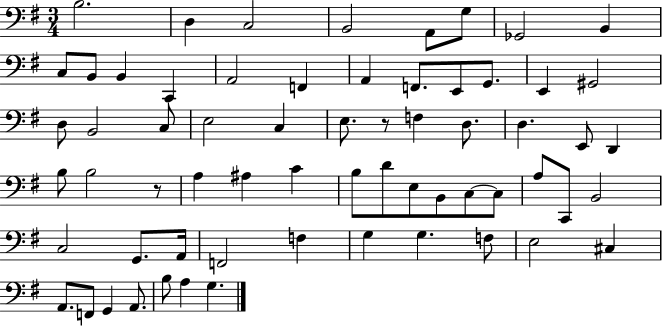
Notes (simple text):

B3/h. D3/q C3/h B2/h A2/e G3/e Gb2/h B2/q C3/e B2/e B2/q C2/q A2/h F2/q A2/q F2/e. E2/e G2/e. E2/q G#2/h D3/e B2/h C3/e E3/h C3/q E3/e. R/e F3/q D3/e. D3/q. E2/e D2/q B3/e B3/h R/e A3/q A#3/q C4/q B3/e D4/e E3/e B2/e C3/e C3/e A3/e C2/e B2/h C3/h G2/e. A2/s F2/h F3/q G3/q G3/q. F3/e E3/h C#3/q A2/e. F2/e G2/q A2/e. B3/e A3/q G3/q.